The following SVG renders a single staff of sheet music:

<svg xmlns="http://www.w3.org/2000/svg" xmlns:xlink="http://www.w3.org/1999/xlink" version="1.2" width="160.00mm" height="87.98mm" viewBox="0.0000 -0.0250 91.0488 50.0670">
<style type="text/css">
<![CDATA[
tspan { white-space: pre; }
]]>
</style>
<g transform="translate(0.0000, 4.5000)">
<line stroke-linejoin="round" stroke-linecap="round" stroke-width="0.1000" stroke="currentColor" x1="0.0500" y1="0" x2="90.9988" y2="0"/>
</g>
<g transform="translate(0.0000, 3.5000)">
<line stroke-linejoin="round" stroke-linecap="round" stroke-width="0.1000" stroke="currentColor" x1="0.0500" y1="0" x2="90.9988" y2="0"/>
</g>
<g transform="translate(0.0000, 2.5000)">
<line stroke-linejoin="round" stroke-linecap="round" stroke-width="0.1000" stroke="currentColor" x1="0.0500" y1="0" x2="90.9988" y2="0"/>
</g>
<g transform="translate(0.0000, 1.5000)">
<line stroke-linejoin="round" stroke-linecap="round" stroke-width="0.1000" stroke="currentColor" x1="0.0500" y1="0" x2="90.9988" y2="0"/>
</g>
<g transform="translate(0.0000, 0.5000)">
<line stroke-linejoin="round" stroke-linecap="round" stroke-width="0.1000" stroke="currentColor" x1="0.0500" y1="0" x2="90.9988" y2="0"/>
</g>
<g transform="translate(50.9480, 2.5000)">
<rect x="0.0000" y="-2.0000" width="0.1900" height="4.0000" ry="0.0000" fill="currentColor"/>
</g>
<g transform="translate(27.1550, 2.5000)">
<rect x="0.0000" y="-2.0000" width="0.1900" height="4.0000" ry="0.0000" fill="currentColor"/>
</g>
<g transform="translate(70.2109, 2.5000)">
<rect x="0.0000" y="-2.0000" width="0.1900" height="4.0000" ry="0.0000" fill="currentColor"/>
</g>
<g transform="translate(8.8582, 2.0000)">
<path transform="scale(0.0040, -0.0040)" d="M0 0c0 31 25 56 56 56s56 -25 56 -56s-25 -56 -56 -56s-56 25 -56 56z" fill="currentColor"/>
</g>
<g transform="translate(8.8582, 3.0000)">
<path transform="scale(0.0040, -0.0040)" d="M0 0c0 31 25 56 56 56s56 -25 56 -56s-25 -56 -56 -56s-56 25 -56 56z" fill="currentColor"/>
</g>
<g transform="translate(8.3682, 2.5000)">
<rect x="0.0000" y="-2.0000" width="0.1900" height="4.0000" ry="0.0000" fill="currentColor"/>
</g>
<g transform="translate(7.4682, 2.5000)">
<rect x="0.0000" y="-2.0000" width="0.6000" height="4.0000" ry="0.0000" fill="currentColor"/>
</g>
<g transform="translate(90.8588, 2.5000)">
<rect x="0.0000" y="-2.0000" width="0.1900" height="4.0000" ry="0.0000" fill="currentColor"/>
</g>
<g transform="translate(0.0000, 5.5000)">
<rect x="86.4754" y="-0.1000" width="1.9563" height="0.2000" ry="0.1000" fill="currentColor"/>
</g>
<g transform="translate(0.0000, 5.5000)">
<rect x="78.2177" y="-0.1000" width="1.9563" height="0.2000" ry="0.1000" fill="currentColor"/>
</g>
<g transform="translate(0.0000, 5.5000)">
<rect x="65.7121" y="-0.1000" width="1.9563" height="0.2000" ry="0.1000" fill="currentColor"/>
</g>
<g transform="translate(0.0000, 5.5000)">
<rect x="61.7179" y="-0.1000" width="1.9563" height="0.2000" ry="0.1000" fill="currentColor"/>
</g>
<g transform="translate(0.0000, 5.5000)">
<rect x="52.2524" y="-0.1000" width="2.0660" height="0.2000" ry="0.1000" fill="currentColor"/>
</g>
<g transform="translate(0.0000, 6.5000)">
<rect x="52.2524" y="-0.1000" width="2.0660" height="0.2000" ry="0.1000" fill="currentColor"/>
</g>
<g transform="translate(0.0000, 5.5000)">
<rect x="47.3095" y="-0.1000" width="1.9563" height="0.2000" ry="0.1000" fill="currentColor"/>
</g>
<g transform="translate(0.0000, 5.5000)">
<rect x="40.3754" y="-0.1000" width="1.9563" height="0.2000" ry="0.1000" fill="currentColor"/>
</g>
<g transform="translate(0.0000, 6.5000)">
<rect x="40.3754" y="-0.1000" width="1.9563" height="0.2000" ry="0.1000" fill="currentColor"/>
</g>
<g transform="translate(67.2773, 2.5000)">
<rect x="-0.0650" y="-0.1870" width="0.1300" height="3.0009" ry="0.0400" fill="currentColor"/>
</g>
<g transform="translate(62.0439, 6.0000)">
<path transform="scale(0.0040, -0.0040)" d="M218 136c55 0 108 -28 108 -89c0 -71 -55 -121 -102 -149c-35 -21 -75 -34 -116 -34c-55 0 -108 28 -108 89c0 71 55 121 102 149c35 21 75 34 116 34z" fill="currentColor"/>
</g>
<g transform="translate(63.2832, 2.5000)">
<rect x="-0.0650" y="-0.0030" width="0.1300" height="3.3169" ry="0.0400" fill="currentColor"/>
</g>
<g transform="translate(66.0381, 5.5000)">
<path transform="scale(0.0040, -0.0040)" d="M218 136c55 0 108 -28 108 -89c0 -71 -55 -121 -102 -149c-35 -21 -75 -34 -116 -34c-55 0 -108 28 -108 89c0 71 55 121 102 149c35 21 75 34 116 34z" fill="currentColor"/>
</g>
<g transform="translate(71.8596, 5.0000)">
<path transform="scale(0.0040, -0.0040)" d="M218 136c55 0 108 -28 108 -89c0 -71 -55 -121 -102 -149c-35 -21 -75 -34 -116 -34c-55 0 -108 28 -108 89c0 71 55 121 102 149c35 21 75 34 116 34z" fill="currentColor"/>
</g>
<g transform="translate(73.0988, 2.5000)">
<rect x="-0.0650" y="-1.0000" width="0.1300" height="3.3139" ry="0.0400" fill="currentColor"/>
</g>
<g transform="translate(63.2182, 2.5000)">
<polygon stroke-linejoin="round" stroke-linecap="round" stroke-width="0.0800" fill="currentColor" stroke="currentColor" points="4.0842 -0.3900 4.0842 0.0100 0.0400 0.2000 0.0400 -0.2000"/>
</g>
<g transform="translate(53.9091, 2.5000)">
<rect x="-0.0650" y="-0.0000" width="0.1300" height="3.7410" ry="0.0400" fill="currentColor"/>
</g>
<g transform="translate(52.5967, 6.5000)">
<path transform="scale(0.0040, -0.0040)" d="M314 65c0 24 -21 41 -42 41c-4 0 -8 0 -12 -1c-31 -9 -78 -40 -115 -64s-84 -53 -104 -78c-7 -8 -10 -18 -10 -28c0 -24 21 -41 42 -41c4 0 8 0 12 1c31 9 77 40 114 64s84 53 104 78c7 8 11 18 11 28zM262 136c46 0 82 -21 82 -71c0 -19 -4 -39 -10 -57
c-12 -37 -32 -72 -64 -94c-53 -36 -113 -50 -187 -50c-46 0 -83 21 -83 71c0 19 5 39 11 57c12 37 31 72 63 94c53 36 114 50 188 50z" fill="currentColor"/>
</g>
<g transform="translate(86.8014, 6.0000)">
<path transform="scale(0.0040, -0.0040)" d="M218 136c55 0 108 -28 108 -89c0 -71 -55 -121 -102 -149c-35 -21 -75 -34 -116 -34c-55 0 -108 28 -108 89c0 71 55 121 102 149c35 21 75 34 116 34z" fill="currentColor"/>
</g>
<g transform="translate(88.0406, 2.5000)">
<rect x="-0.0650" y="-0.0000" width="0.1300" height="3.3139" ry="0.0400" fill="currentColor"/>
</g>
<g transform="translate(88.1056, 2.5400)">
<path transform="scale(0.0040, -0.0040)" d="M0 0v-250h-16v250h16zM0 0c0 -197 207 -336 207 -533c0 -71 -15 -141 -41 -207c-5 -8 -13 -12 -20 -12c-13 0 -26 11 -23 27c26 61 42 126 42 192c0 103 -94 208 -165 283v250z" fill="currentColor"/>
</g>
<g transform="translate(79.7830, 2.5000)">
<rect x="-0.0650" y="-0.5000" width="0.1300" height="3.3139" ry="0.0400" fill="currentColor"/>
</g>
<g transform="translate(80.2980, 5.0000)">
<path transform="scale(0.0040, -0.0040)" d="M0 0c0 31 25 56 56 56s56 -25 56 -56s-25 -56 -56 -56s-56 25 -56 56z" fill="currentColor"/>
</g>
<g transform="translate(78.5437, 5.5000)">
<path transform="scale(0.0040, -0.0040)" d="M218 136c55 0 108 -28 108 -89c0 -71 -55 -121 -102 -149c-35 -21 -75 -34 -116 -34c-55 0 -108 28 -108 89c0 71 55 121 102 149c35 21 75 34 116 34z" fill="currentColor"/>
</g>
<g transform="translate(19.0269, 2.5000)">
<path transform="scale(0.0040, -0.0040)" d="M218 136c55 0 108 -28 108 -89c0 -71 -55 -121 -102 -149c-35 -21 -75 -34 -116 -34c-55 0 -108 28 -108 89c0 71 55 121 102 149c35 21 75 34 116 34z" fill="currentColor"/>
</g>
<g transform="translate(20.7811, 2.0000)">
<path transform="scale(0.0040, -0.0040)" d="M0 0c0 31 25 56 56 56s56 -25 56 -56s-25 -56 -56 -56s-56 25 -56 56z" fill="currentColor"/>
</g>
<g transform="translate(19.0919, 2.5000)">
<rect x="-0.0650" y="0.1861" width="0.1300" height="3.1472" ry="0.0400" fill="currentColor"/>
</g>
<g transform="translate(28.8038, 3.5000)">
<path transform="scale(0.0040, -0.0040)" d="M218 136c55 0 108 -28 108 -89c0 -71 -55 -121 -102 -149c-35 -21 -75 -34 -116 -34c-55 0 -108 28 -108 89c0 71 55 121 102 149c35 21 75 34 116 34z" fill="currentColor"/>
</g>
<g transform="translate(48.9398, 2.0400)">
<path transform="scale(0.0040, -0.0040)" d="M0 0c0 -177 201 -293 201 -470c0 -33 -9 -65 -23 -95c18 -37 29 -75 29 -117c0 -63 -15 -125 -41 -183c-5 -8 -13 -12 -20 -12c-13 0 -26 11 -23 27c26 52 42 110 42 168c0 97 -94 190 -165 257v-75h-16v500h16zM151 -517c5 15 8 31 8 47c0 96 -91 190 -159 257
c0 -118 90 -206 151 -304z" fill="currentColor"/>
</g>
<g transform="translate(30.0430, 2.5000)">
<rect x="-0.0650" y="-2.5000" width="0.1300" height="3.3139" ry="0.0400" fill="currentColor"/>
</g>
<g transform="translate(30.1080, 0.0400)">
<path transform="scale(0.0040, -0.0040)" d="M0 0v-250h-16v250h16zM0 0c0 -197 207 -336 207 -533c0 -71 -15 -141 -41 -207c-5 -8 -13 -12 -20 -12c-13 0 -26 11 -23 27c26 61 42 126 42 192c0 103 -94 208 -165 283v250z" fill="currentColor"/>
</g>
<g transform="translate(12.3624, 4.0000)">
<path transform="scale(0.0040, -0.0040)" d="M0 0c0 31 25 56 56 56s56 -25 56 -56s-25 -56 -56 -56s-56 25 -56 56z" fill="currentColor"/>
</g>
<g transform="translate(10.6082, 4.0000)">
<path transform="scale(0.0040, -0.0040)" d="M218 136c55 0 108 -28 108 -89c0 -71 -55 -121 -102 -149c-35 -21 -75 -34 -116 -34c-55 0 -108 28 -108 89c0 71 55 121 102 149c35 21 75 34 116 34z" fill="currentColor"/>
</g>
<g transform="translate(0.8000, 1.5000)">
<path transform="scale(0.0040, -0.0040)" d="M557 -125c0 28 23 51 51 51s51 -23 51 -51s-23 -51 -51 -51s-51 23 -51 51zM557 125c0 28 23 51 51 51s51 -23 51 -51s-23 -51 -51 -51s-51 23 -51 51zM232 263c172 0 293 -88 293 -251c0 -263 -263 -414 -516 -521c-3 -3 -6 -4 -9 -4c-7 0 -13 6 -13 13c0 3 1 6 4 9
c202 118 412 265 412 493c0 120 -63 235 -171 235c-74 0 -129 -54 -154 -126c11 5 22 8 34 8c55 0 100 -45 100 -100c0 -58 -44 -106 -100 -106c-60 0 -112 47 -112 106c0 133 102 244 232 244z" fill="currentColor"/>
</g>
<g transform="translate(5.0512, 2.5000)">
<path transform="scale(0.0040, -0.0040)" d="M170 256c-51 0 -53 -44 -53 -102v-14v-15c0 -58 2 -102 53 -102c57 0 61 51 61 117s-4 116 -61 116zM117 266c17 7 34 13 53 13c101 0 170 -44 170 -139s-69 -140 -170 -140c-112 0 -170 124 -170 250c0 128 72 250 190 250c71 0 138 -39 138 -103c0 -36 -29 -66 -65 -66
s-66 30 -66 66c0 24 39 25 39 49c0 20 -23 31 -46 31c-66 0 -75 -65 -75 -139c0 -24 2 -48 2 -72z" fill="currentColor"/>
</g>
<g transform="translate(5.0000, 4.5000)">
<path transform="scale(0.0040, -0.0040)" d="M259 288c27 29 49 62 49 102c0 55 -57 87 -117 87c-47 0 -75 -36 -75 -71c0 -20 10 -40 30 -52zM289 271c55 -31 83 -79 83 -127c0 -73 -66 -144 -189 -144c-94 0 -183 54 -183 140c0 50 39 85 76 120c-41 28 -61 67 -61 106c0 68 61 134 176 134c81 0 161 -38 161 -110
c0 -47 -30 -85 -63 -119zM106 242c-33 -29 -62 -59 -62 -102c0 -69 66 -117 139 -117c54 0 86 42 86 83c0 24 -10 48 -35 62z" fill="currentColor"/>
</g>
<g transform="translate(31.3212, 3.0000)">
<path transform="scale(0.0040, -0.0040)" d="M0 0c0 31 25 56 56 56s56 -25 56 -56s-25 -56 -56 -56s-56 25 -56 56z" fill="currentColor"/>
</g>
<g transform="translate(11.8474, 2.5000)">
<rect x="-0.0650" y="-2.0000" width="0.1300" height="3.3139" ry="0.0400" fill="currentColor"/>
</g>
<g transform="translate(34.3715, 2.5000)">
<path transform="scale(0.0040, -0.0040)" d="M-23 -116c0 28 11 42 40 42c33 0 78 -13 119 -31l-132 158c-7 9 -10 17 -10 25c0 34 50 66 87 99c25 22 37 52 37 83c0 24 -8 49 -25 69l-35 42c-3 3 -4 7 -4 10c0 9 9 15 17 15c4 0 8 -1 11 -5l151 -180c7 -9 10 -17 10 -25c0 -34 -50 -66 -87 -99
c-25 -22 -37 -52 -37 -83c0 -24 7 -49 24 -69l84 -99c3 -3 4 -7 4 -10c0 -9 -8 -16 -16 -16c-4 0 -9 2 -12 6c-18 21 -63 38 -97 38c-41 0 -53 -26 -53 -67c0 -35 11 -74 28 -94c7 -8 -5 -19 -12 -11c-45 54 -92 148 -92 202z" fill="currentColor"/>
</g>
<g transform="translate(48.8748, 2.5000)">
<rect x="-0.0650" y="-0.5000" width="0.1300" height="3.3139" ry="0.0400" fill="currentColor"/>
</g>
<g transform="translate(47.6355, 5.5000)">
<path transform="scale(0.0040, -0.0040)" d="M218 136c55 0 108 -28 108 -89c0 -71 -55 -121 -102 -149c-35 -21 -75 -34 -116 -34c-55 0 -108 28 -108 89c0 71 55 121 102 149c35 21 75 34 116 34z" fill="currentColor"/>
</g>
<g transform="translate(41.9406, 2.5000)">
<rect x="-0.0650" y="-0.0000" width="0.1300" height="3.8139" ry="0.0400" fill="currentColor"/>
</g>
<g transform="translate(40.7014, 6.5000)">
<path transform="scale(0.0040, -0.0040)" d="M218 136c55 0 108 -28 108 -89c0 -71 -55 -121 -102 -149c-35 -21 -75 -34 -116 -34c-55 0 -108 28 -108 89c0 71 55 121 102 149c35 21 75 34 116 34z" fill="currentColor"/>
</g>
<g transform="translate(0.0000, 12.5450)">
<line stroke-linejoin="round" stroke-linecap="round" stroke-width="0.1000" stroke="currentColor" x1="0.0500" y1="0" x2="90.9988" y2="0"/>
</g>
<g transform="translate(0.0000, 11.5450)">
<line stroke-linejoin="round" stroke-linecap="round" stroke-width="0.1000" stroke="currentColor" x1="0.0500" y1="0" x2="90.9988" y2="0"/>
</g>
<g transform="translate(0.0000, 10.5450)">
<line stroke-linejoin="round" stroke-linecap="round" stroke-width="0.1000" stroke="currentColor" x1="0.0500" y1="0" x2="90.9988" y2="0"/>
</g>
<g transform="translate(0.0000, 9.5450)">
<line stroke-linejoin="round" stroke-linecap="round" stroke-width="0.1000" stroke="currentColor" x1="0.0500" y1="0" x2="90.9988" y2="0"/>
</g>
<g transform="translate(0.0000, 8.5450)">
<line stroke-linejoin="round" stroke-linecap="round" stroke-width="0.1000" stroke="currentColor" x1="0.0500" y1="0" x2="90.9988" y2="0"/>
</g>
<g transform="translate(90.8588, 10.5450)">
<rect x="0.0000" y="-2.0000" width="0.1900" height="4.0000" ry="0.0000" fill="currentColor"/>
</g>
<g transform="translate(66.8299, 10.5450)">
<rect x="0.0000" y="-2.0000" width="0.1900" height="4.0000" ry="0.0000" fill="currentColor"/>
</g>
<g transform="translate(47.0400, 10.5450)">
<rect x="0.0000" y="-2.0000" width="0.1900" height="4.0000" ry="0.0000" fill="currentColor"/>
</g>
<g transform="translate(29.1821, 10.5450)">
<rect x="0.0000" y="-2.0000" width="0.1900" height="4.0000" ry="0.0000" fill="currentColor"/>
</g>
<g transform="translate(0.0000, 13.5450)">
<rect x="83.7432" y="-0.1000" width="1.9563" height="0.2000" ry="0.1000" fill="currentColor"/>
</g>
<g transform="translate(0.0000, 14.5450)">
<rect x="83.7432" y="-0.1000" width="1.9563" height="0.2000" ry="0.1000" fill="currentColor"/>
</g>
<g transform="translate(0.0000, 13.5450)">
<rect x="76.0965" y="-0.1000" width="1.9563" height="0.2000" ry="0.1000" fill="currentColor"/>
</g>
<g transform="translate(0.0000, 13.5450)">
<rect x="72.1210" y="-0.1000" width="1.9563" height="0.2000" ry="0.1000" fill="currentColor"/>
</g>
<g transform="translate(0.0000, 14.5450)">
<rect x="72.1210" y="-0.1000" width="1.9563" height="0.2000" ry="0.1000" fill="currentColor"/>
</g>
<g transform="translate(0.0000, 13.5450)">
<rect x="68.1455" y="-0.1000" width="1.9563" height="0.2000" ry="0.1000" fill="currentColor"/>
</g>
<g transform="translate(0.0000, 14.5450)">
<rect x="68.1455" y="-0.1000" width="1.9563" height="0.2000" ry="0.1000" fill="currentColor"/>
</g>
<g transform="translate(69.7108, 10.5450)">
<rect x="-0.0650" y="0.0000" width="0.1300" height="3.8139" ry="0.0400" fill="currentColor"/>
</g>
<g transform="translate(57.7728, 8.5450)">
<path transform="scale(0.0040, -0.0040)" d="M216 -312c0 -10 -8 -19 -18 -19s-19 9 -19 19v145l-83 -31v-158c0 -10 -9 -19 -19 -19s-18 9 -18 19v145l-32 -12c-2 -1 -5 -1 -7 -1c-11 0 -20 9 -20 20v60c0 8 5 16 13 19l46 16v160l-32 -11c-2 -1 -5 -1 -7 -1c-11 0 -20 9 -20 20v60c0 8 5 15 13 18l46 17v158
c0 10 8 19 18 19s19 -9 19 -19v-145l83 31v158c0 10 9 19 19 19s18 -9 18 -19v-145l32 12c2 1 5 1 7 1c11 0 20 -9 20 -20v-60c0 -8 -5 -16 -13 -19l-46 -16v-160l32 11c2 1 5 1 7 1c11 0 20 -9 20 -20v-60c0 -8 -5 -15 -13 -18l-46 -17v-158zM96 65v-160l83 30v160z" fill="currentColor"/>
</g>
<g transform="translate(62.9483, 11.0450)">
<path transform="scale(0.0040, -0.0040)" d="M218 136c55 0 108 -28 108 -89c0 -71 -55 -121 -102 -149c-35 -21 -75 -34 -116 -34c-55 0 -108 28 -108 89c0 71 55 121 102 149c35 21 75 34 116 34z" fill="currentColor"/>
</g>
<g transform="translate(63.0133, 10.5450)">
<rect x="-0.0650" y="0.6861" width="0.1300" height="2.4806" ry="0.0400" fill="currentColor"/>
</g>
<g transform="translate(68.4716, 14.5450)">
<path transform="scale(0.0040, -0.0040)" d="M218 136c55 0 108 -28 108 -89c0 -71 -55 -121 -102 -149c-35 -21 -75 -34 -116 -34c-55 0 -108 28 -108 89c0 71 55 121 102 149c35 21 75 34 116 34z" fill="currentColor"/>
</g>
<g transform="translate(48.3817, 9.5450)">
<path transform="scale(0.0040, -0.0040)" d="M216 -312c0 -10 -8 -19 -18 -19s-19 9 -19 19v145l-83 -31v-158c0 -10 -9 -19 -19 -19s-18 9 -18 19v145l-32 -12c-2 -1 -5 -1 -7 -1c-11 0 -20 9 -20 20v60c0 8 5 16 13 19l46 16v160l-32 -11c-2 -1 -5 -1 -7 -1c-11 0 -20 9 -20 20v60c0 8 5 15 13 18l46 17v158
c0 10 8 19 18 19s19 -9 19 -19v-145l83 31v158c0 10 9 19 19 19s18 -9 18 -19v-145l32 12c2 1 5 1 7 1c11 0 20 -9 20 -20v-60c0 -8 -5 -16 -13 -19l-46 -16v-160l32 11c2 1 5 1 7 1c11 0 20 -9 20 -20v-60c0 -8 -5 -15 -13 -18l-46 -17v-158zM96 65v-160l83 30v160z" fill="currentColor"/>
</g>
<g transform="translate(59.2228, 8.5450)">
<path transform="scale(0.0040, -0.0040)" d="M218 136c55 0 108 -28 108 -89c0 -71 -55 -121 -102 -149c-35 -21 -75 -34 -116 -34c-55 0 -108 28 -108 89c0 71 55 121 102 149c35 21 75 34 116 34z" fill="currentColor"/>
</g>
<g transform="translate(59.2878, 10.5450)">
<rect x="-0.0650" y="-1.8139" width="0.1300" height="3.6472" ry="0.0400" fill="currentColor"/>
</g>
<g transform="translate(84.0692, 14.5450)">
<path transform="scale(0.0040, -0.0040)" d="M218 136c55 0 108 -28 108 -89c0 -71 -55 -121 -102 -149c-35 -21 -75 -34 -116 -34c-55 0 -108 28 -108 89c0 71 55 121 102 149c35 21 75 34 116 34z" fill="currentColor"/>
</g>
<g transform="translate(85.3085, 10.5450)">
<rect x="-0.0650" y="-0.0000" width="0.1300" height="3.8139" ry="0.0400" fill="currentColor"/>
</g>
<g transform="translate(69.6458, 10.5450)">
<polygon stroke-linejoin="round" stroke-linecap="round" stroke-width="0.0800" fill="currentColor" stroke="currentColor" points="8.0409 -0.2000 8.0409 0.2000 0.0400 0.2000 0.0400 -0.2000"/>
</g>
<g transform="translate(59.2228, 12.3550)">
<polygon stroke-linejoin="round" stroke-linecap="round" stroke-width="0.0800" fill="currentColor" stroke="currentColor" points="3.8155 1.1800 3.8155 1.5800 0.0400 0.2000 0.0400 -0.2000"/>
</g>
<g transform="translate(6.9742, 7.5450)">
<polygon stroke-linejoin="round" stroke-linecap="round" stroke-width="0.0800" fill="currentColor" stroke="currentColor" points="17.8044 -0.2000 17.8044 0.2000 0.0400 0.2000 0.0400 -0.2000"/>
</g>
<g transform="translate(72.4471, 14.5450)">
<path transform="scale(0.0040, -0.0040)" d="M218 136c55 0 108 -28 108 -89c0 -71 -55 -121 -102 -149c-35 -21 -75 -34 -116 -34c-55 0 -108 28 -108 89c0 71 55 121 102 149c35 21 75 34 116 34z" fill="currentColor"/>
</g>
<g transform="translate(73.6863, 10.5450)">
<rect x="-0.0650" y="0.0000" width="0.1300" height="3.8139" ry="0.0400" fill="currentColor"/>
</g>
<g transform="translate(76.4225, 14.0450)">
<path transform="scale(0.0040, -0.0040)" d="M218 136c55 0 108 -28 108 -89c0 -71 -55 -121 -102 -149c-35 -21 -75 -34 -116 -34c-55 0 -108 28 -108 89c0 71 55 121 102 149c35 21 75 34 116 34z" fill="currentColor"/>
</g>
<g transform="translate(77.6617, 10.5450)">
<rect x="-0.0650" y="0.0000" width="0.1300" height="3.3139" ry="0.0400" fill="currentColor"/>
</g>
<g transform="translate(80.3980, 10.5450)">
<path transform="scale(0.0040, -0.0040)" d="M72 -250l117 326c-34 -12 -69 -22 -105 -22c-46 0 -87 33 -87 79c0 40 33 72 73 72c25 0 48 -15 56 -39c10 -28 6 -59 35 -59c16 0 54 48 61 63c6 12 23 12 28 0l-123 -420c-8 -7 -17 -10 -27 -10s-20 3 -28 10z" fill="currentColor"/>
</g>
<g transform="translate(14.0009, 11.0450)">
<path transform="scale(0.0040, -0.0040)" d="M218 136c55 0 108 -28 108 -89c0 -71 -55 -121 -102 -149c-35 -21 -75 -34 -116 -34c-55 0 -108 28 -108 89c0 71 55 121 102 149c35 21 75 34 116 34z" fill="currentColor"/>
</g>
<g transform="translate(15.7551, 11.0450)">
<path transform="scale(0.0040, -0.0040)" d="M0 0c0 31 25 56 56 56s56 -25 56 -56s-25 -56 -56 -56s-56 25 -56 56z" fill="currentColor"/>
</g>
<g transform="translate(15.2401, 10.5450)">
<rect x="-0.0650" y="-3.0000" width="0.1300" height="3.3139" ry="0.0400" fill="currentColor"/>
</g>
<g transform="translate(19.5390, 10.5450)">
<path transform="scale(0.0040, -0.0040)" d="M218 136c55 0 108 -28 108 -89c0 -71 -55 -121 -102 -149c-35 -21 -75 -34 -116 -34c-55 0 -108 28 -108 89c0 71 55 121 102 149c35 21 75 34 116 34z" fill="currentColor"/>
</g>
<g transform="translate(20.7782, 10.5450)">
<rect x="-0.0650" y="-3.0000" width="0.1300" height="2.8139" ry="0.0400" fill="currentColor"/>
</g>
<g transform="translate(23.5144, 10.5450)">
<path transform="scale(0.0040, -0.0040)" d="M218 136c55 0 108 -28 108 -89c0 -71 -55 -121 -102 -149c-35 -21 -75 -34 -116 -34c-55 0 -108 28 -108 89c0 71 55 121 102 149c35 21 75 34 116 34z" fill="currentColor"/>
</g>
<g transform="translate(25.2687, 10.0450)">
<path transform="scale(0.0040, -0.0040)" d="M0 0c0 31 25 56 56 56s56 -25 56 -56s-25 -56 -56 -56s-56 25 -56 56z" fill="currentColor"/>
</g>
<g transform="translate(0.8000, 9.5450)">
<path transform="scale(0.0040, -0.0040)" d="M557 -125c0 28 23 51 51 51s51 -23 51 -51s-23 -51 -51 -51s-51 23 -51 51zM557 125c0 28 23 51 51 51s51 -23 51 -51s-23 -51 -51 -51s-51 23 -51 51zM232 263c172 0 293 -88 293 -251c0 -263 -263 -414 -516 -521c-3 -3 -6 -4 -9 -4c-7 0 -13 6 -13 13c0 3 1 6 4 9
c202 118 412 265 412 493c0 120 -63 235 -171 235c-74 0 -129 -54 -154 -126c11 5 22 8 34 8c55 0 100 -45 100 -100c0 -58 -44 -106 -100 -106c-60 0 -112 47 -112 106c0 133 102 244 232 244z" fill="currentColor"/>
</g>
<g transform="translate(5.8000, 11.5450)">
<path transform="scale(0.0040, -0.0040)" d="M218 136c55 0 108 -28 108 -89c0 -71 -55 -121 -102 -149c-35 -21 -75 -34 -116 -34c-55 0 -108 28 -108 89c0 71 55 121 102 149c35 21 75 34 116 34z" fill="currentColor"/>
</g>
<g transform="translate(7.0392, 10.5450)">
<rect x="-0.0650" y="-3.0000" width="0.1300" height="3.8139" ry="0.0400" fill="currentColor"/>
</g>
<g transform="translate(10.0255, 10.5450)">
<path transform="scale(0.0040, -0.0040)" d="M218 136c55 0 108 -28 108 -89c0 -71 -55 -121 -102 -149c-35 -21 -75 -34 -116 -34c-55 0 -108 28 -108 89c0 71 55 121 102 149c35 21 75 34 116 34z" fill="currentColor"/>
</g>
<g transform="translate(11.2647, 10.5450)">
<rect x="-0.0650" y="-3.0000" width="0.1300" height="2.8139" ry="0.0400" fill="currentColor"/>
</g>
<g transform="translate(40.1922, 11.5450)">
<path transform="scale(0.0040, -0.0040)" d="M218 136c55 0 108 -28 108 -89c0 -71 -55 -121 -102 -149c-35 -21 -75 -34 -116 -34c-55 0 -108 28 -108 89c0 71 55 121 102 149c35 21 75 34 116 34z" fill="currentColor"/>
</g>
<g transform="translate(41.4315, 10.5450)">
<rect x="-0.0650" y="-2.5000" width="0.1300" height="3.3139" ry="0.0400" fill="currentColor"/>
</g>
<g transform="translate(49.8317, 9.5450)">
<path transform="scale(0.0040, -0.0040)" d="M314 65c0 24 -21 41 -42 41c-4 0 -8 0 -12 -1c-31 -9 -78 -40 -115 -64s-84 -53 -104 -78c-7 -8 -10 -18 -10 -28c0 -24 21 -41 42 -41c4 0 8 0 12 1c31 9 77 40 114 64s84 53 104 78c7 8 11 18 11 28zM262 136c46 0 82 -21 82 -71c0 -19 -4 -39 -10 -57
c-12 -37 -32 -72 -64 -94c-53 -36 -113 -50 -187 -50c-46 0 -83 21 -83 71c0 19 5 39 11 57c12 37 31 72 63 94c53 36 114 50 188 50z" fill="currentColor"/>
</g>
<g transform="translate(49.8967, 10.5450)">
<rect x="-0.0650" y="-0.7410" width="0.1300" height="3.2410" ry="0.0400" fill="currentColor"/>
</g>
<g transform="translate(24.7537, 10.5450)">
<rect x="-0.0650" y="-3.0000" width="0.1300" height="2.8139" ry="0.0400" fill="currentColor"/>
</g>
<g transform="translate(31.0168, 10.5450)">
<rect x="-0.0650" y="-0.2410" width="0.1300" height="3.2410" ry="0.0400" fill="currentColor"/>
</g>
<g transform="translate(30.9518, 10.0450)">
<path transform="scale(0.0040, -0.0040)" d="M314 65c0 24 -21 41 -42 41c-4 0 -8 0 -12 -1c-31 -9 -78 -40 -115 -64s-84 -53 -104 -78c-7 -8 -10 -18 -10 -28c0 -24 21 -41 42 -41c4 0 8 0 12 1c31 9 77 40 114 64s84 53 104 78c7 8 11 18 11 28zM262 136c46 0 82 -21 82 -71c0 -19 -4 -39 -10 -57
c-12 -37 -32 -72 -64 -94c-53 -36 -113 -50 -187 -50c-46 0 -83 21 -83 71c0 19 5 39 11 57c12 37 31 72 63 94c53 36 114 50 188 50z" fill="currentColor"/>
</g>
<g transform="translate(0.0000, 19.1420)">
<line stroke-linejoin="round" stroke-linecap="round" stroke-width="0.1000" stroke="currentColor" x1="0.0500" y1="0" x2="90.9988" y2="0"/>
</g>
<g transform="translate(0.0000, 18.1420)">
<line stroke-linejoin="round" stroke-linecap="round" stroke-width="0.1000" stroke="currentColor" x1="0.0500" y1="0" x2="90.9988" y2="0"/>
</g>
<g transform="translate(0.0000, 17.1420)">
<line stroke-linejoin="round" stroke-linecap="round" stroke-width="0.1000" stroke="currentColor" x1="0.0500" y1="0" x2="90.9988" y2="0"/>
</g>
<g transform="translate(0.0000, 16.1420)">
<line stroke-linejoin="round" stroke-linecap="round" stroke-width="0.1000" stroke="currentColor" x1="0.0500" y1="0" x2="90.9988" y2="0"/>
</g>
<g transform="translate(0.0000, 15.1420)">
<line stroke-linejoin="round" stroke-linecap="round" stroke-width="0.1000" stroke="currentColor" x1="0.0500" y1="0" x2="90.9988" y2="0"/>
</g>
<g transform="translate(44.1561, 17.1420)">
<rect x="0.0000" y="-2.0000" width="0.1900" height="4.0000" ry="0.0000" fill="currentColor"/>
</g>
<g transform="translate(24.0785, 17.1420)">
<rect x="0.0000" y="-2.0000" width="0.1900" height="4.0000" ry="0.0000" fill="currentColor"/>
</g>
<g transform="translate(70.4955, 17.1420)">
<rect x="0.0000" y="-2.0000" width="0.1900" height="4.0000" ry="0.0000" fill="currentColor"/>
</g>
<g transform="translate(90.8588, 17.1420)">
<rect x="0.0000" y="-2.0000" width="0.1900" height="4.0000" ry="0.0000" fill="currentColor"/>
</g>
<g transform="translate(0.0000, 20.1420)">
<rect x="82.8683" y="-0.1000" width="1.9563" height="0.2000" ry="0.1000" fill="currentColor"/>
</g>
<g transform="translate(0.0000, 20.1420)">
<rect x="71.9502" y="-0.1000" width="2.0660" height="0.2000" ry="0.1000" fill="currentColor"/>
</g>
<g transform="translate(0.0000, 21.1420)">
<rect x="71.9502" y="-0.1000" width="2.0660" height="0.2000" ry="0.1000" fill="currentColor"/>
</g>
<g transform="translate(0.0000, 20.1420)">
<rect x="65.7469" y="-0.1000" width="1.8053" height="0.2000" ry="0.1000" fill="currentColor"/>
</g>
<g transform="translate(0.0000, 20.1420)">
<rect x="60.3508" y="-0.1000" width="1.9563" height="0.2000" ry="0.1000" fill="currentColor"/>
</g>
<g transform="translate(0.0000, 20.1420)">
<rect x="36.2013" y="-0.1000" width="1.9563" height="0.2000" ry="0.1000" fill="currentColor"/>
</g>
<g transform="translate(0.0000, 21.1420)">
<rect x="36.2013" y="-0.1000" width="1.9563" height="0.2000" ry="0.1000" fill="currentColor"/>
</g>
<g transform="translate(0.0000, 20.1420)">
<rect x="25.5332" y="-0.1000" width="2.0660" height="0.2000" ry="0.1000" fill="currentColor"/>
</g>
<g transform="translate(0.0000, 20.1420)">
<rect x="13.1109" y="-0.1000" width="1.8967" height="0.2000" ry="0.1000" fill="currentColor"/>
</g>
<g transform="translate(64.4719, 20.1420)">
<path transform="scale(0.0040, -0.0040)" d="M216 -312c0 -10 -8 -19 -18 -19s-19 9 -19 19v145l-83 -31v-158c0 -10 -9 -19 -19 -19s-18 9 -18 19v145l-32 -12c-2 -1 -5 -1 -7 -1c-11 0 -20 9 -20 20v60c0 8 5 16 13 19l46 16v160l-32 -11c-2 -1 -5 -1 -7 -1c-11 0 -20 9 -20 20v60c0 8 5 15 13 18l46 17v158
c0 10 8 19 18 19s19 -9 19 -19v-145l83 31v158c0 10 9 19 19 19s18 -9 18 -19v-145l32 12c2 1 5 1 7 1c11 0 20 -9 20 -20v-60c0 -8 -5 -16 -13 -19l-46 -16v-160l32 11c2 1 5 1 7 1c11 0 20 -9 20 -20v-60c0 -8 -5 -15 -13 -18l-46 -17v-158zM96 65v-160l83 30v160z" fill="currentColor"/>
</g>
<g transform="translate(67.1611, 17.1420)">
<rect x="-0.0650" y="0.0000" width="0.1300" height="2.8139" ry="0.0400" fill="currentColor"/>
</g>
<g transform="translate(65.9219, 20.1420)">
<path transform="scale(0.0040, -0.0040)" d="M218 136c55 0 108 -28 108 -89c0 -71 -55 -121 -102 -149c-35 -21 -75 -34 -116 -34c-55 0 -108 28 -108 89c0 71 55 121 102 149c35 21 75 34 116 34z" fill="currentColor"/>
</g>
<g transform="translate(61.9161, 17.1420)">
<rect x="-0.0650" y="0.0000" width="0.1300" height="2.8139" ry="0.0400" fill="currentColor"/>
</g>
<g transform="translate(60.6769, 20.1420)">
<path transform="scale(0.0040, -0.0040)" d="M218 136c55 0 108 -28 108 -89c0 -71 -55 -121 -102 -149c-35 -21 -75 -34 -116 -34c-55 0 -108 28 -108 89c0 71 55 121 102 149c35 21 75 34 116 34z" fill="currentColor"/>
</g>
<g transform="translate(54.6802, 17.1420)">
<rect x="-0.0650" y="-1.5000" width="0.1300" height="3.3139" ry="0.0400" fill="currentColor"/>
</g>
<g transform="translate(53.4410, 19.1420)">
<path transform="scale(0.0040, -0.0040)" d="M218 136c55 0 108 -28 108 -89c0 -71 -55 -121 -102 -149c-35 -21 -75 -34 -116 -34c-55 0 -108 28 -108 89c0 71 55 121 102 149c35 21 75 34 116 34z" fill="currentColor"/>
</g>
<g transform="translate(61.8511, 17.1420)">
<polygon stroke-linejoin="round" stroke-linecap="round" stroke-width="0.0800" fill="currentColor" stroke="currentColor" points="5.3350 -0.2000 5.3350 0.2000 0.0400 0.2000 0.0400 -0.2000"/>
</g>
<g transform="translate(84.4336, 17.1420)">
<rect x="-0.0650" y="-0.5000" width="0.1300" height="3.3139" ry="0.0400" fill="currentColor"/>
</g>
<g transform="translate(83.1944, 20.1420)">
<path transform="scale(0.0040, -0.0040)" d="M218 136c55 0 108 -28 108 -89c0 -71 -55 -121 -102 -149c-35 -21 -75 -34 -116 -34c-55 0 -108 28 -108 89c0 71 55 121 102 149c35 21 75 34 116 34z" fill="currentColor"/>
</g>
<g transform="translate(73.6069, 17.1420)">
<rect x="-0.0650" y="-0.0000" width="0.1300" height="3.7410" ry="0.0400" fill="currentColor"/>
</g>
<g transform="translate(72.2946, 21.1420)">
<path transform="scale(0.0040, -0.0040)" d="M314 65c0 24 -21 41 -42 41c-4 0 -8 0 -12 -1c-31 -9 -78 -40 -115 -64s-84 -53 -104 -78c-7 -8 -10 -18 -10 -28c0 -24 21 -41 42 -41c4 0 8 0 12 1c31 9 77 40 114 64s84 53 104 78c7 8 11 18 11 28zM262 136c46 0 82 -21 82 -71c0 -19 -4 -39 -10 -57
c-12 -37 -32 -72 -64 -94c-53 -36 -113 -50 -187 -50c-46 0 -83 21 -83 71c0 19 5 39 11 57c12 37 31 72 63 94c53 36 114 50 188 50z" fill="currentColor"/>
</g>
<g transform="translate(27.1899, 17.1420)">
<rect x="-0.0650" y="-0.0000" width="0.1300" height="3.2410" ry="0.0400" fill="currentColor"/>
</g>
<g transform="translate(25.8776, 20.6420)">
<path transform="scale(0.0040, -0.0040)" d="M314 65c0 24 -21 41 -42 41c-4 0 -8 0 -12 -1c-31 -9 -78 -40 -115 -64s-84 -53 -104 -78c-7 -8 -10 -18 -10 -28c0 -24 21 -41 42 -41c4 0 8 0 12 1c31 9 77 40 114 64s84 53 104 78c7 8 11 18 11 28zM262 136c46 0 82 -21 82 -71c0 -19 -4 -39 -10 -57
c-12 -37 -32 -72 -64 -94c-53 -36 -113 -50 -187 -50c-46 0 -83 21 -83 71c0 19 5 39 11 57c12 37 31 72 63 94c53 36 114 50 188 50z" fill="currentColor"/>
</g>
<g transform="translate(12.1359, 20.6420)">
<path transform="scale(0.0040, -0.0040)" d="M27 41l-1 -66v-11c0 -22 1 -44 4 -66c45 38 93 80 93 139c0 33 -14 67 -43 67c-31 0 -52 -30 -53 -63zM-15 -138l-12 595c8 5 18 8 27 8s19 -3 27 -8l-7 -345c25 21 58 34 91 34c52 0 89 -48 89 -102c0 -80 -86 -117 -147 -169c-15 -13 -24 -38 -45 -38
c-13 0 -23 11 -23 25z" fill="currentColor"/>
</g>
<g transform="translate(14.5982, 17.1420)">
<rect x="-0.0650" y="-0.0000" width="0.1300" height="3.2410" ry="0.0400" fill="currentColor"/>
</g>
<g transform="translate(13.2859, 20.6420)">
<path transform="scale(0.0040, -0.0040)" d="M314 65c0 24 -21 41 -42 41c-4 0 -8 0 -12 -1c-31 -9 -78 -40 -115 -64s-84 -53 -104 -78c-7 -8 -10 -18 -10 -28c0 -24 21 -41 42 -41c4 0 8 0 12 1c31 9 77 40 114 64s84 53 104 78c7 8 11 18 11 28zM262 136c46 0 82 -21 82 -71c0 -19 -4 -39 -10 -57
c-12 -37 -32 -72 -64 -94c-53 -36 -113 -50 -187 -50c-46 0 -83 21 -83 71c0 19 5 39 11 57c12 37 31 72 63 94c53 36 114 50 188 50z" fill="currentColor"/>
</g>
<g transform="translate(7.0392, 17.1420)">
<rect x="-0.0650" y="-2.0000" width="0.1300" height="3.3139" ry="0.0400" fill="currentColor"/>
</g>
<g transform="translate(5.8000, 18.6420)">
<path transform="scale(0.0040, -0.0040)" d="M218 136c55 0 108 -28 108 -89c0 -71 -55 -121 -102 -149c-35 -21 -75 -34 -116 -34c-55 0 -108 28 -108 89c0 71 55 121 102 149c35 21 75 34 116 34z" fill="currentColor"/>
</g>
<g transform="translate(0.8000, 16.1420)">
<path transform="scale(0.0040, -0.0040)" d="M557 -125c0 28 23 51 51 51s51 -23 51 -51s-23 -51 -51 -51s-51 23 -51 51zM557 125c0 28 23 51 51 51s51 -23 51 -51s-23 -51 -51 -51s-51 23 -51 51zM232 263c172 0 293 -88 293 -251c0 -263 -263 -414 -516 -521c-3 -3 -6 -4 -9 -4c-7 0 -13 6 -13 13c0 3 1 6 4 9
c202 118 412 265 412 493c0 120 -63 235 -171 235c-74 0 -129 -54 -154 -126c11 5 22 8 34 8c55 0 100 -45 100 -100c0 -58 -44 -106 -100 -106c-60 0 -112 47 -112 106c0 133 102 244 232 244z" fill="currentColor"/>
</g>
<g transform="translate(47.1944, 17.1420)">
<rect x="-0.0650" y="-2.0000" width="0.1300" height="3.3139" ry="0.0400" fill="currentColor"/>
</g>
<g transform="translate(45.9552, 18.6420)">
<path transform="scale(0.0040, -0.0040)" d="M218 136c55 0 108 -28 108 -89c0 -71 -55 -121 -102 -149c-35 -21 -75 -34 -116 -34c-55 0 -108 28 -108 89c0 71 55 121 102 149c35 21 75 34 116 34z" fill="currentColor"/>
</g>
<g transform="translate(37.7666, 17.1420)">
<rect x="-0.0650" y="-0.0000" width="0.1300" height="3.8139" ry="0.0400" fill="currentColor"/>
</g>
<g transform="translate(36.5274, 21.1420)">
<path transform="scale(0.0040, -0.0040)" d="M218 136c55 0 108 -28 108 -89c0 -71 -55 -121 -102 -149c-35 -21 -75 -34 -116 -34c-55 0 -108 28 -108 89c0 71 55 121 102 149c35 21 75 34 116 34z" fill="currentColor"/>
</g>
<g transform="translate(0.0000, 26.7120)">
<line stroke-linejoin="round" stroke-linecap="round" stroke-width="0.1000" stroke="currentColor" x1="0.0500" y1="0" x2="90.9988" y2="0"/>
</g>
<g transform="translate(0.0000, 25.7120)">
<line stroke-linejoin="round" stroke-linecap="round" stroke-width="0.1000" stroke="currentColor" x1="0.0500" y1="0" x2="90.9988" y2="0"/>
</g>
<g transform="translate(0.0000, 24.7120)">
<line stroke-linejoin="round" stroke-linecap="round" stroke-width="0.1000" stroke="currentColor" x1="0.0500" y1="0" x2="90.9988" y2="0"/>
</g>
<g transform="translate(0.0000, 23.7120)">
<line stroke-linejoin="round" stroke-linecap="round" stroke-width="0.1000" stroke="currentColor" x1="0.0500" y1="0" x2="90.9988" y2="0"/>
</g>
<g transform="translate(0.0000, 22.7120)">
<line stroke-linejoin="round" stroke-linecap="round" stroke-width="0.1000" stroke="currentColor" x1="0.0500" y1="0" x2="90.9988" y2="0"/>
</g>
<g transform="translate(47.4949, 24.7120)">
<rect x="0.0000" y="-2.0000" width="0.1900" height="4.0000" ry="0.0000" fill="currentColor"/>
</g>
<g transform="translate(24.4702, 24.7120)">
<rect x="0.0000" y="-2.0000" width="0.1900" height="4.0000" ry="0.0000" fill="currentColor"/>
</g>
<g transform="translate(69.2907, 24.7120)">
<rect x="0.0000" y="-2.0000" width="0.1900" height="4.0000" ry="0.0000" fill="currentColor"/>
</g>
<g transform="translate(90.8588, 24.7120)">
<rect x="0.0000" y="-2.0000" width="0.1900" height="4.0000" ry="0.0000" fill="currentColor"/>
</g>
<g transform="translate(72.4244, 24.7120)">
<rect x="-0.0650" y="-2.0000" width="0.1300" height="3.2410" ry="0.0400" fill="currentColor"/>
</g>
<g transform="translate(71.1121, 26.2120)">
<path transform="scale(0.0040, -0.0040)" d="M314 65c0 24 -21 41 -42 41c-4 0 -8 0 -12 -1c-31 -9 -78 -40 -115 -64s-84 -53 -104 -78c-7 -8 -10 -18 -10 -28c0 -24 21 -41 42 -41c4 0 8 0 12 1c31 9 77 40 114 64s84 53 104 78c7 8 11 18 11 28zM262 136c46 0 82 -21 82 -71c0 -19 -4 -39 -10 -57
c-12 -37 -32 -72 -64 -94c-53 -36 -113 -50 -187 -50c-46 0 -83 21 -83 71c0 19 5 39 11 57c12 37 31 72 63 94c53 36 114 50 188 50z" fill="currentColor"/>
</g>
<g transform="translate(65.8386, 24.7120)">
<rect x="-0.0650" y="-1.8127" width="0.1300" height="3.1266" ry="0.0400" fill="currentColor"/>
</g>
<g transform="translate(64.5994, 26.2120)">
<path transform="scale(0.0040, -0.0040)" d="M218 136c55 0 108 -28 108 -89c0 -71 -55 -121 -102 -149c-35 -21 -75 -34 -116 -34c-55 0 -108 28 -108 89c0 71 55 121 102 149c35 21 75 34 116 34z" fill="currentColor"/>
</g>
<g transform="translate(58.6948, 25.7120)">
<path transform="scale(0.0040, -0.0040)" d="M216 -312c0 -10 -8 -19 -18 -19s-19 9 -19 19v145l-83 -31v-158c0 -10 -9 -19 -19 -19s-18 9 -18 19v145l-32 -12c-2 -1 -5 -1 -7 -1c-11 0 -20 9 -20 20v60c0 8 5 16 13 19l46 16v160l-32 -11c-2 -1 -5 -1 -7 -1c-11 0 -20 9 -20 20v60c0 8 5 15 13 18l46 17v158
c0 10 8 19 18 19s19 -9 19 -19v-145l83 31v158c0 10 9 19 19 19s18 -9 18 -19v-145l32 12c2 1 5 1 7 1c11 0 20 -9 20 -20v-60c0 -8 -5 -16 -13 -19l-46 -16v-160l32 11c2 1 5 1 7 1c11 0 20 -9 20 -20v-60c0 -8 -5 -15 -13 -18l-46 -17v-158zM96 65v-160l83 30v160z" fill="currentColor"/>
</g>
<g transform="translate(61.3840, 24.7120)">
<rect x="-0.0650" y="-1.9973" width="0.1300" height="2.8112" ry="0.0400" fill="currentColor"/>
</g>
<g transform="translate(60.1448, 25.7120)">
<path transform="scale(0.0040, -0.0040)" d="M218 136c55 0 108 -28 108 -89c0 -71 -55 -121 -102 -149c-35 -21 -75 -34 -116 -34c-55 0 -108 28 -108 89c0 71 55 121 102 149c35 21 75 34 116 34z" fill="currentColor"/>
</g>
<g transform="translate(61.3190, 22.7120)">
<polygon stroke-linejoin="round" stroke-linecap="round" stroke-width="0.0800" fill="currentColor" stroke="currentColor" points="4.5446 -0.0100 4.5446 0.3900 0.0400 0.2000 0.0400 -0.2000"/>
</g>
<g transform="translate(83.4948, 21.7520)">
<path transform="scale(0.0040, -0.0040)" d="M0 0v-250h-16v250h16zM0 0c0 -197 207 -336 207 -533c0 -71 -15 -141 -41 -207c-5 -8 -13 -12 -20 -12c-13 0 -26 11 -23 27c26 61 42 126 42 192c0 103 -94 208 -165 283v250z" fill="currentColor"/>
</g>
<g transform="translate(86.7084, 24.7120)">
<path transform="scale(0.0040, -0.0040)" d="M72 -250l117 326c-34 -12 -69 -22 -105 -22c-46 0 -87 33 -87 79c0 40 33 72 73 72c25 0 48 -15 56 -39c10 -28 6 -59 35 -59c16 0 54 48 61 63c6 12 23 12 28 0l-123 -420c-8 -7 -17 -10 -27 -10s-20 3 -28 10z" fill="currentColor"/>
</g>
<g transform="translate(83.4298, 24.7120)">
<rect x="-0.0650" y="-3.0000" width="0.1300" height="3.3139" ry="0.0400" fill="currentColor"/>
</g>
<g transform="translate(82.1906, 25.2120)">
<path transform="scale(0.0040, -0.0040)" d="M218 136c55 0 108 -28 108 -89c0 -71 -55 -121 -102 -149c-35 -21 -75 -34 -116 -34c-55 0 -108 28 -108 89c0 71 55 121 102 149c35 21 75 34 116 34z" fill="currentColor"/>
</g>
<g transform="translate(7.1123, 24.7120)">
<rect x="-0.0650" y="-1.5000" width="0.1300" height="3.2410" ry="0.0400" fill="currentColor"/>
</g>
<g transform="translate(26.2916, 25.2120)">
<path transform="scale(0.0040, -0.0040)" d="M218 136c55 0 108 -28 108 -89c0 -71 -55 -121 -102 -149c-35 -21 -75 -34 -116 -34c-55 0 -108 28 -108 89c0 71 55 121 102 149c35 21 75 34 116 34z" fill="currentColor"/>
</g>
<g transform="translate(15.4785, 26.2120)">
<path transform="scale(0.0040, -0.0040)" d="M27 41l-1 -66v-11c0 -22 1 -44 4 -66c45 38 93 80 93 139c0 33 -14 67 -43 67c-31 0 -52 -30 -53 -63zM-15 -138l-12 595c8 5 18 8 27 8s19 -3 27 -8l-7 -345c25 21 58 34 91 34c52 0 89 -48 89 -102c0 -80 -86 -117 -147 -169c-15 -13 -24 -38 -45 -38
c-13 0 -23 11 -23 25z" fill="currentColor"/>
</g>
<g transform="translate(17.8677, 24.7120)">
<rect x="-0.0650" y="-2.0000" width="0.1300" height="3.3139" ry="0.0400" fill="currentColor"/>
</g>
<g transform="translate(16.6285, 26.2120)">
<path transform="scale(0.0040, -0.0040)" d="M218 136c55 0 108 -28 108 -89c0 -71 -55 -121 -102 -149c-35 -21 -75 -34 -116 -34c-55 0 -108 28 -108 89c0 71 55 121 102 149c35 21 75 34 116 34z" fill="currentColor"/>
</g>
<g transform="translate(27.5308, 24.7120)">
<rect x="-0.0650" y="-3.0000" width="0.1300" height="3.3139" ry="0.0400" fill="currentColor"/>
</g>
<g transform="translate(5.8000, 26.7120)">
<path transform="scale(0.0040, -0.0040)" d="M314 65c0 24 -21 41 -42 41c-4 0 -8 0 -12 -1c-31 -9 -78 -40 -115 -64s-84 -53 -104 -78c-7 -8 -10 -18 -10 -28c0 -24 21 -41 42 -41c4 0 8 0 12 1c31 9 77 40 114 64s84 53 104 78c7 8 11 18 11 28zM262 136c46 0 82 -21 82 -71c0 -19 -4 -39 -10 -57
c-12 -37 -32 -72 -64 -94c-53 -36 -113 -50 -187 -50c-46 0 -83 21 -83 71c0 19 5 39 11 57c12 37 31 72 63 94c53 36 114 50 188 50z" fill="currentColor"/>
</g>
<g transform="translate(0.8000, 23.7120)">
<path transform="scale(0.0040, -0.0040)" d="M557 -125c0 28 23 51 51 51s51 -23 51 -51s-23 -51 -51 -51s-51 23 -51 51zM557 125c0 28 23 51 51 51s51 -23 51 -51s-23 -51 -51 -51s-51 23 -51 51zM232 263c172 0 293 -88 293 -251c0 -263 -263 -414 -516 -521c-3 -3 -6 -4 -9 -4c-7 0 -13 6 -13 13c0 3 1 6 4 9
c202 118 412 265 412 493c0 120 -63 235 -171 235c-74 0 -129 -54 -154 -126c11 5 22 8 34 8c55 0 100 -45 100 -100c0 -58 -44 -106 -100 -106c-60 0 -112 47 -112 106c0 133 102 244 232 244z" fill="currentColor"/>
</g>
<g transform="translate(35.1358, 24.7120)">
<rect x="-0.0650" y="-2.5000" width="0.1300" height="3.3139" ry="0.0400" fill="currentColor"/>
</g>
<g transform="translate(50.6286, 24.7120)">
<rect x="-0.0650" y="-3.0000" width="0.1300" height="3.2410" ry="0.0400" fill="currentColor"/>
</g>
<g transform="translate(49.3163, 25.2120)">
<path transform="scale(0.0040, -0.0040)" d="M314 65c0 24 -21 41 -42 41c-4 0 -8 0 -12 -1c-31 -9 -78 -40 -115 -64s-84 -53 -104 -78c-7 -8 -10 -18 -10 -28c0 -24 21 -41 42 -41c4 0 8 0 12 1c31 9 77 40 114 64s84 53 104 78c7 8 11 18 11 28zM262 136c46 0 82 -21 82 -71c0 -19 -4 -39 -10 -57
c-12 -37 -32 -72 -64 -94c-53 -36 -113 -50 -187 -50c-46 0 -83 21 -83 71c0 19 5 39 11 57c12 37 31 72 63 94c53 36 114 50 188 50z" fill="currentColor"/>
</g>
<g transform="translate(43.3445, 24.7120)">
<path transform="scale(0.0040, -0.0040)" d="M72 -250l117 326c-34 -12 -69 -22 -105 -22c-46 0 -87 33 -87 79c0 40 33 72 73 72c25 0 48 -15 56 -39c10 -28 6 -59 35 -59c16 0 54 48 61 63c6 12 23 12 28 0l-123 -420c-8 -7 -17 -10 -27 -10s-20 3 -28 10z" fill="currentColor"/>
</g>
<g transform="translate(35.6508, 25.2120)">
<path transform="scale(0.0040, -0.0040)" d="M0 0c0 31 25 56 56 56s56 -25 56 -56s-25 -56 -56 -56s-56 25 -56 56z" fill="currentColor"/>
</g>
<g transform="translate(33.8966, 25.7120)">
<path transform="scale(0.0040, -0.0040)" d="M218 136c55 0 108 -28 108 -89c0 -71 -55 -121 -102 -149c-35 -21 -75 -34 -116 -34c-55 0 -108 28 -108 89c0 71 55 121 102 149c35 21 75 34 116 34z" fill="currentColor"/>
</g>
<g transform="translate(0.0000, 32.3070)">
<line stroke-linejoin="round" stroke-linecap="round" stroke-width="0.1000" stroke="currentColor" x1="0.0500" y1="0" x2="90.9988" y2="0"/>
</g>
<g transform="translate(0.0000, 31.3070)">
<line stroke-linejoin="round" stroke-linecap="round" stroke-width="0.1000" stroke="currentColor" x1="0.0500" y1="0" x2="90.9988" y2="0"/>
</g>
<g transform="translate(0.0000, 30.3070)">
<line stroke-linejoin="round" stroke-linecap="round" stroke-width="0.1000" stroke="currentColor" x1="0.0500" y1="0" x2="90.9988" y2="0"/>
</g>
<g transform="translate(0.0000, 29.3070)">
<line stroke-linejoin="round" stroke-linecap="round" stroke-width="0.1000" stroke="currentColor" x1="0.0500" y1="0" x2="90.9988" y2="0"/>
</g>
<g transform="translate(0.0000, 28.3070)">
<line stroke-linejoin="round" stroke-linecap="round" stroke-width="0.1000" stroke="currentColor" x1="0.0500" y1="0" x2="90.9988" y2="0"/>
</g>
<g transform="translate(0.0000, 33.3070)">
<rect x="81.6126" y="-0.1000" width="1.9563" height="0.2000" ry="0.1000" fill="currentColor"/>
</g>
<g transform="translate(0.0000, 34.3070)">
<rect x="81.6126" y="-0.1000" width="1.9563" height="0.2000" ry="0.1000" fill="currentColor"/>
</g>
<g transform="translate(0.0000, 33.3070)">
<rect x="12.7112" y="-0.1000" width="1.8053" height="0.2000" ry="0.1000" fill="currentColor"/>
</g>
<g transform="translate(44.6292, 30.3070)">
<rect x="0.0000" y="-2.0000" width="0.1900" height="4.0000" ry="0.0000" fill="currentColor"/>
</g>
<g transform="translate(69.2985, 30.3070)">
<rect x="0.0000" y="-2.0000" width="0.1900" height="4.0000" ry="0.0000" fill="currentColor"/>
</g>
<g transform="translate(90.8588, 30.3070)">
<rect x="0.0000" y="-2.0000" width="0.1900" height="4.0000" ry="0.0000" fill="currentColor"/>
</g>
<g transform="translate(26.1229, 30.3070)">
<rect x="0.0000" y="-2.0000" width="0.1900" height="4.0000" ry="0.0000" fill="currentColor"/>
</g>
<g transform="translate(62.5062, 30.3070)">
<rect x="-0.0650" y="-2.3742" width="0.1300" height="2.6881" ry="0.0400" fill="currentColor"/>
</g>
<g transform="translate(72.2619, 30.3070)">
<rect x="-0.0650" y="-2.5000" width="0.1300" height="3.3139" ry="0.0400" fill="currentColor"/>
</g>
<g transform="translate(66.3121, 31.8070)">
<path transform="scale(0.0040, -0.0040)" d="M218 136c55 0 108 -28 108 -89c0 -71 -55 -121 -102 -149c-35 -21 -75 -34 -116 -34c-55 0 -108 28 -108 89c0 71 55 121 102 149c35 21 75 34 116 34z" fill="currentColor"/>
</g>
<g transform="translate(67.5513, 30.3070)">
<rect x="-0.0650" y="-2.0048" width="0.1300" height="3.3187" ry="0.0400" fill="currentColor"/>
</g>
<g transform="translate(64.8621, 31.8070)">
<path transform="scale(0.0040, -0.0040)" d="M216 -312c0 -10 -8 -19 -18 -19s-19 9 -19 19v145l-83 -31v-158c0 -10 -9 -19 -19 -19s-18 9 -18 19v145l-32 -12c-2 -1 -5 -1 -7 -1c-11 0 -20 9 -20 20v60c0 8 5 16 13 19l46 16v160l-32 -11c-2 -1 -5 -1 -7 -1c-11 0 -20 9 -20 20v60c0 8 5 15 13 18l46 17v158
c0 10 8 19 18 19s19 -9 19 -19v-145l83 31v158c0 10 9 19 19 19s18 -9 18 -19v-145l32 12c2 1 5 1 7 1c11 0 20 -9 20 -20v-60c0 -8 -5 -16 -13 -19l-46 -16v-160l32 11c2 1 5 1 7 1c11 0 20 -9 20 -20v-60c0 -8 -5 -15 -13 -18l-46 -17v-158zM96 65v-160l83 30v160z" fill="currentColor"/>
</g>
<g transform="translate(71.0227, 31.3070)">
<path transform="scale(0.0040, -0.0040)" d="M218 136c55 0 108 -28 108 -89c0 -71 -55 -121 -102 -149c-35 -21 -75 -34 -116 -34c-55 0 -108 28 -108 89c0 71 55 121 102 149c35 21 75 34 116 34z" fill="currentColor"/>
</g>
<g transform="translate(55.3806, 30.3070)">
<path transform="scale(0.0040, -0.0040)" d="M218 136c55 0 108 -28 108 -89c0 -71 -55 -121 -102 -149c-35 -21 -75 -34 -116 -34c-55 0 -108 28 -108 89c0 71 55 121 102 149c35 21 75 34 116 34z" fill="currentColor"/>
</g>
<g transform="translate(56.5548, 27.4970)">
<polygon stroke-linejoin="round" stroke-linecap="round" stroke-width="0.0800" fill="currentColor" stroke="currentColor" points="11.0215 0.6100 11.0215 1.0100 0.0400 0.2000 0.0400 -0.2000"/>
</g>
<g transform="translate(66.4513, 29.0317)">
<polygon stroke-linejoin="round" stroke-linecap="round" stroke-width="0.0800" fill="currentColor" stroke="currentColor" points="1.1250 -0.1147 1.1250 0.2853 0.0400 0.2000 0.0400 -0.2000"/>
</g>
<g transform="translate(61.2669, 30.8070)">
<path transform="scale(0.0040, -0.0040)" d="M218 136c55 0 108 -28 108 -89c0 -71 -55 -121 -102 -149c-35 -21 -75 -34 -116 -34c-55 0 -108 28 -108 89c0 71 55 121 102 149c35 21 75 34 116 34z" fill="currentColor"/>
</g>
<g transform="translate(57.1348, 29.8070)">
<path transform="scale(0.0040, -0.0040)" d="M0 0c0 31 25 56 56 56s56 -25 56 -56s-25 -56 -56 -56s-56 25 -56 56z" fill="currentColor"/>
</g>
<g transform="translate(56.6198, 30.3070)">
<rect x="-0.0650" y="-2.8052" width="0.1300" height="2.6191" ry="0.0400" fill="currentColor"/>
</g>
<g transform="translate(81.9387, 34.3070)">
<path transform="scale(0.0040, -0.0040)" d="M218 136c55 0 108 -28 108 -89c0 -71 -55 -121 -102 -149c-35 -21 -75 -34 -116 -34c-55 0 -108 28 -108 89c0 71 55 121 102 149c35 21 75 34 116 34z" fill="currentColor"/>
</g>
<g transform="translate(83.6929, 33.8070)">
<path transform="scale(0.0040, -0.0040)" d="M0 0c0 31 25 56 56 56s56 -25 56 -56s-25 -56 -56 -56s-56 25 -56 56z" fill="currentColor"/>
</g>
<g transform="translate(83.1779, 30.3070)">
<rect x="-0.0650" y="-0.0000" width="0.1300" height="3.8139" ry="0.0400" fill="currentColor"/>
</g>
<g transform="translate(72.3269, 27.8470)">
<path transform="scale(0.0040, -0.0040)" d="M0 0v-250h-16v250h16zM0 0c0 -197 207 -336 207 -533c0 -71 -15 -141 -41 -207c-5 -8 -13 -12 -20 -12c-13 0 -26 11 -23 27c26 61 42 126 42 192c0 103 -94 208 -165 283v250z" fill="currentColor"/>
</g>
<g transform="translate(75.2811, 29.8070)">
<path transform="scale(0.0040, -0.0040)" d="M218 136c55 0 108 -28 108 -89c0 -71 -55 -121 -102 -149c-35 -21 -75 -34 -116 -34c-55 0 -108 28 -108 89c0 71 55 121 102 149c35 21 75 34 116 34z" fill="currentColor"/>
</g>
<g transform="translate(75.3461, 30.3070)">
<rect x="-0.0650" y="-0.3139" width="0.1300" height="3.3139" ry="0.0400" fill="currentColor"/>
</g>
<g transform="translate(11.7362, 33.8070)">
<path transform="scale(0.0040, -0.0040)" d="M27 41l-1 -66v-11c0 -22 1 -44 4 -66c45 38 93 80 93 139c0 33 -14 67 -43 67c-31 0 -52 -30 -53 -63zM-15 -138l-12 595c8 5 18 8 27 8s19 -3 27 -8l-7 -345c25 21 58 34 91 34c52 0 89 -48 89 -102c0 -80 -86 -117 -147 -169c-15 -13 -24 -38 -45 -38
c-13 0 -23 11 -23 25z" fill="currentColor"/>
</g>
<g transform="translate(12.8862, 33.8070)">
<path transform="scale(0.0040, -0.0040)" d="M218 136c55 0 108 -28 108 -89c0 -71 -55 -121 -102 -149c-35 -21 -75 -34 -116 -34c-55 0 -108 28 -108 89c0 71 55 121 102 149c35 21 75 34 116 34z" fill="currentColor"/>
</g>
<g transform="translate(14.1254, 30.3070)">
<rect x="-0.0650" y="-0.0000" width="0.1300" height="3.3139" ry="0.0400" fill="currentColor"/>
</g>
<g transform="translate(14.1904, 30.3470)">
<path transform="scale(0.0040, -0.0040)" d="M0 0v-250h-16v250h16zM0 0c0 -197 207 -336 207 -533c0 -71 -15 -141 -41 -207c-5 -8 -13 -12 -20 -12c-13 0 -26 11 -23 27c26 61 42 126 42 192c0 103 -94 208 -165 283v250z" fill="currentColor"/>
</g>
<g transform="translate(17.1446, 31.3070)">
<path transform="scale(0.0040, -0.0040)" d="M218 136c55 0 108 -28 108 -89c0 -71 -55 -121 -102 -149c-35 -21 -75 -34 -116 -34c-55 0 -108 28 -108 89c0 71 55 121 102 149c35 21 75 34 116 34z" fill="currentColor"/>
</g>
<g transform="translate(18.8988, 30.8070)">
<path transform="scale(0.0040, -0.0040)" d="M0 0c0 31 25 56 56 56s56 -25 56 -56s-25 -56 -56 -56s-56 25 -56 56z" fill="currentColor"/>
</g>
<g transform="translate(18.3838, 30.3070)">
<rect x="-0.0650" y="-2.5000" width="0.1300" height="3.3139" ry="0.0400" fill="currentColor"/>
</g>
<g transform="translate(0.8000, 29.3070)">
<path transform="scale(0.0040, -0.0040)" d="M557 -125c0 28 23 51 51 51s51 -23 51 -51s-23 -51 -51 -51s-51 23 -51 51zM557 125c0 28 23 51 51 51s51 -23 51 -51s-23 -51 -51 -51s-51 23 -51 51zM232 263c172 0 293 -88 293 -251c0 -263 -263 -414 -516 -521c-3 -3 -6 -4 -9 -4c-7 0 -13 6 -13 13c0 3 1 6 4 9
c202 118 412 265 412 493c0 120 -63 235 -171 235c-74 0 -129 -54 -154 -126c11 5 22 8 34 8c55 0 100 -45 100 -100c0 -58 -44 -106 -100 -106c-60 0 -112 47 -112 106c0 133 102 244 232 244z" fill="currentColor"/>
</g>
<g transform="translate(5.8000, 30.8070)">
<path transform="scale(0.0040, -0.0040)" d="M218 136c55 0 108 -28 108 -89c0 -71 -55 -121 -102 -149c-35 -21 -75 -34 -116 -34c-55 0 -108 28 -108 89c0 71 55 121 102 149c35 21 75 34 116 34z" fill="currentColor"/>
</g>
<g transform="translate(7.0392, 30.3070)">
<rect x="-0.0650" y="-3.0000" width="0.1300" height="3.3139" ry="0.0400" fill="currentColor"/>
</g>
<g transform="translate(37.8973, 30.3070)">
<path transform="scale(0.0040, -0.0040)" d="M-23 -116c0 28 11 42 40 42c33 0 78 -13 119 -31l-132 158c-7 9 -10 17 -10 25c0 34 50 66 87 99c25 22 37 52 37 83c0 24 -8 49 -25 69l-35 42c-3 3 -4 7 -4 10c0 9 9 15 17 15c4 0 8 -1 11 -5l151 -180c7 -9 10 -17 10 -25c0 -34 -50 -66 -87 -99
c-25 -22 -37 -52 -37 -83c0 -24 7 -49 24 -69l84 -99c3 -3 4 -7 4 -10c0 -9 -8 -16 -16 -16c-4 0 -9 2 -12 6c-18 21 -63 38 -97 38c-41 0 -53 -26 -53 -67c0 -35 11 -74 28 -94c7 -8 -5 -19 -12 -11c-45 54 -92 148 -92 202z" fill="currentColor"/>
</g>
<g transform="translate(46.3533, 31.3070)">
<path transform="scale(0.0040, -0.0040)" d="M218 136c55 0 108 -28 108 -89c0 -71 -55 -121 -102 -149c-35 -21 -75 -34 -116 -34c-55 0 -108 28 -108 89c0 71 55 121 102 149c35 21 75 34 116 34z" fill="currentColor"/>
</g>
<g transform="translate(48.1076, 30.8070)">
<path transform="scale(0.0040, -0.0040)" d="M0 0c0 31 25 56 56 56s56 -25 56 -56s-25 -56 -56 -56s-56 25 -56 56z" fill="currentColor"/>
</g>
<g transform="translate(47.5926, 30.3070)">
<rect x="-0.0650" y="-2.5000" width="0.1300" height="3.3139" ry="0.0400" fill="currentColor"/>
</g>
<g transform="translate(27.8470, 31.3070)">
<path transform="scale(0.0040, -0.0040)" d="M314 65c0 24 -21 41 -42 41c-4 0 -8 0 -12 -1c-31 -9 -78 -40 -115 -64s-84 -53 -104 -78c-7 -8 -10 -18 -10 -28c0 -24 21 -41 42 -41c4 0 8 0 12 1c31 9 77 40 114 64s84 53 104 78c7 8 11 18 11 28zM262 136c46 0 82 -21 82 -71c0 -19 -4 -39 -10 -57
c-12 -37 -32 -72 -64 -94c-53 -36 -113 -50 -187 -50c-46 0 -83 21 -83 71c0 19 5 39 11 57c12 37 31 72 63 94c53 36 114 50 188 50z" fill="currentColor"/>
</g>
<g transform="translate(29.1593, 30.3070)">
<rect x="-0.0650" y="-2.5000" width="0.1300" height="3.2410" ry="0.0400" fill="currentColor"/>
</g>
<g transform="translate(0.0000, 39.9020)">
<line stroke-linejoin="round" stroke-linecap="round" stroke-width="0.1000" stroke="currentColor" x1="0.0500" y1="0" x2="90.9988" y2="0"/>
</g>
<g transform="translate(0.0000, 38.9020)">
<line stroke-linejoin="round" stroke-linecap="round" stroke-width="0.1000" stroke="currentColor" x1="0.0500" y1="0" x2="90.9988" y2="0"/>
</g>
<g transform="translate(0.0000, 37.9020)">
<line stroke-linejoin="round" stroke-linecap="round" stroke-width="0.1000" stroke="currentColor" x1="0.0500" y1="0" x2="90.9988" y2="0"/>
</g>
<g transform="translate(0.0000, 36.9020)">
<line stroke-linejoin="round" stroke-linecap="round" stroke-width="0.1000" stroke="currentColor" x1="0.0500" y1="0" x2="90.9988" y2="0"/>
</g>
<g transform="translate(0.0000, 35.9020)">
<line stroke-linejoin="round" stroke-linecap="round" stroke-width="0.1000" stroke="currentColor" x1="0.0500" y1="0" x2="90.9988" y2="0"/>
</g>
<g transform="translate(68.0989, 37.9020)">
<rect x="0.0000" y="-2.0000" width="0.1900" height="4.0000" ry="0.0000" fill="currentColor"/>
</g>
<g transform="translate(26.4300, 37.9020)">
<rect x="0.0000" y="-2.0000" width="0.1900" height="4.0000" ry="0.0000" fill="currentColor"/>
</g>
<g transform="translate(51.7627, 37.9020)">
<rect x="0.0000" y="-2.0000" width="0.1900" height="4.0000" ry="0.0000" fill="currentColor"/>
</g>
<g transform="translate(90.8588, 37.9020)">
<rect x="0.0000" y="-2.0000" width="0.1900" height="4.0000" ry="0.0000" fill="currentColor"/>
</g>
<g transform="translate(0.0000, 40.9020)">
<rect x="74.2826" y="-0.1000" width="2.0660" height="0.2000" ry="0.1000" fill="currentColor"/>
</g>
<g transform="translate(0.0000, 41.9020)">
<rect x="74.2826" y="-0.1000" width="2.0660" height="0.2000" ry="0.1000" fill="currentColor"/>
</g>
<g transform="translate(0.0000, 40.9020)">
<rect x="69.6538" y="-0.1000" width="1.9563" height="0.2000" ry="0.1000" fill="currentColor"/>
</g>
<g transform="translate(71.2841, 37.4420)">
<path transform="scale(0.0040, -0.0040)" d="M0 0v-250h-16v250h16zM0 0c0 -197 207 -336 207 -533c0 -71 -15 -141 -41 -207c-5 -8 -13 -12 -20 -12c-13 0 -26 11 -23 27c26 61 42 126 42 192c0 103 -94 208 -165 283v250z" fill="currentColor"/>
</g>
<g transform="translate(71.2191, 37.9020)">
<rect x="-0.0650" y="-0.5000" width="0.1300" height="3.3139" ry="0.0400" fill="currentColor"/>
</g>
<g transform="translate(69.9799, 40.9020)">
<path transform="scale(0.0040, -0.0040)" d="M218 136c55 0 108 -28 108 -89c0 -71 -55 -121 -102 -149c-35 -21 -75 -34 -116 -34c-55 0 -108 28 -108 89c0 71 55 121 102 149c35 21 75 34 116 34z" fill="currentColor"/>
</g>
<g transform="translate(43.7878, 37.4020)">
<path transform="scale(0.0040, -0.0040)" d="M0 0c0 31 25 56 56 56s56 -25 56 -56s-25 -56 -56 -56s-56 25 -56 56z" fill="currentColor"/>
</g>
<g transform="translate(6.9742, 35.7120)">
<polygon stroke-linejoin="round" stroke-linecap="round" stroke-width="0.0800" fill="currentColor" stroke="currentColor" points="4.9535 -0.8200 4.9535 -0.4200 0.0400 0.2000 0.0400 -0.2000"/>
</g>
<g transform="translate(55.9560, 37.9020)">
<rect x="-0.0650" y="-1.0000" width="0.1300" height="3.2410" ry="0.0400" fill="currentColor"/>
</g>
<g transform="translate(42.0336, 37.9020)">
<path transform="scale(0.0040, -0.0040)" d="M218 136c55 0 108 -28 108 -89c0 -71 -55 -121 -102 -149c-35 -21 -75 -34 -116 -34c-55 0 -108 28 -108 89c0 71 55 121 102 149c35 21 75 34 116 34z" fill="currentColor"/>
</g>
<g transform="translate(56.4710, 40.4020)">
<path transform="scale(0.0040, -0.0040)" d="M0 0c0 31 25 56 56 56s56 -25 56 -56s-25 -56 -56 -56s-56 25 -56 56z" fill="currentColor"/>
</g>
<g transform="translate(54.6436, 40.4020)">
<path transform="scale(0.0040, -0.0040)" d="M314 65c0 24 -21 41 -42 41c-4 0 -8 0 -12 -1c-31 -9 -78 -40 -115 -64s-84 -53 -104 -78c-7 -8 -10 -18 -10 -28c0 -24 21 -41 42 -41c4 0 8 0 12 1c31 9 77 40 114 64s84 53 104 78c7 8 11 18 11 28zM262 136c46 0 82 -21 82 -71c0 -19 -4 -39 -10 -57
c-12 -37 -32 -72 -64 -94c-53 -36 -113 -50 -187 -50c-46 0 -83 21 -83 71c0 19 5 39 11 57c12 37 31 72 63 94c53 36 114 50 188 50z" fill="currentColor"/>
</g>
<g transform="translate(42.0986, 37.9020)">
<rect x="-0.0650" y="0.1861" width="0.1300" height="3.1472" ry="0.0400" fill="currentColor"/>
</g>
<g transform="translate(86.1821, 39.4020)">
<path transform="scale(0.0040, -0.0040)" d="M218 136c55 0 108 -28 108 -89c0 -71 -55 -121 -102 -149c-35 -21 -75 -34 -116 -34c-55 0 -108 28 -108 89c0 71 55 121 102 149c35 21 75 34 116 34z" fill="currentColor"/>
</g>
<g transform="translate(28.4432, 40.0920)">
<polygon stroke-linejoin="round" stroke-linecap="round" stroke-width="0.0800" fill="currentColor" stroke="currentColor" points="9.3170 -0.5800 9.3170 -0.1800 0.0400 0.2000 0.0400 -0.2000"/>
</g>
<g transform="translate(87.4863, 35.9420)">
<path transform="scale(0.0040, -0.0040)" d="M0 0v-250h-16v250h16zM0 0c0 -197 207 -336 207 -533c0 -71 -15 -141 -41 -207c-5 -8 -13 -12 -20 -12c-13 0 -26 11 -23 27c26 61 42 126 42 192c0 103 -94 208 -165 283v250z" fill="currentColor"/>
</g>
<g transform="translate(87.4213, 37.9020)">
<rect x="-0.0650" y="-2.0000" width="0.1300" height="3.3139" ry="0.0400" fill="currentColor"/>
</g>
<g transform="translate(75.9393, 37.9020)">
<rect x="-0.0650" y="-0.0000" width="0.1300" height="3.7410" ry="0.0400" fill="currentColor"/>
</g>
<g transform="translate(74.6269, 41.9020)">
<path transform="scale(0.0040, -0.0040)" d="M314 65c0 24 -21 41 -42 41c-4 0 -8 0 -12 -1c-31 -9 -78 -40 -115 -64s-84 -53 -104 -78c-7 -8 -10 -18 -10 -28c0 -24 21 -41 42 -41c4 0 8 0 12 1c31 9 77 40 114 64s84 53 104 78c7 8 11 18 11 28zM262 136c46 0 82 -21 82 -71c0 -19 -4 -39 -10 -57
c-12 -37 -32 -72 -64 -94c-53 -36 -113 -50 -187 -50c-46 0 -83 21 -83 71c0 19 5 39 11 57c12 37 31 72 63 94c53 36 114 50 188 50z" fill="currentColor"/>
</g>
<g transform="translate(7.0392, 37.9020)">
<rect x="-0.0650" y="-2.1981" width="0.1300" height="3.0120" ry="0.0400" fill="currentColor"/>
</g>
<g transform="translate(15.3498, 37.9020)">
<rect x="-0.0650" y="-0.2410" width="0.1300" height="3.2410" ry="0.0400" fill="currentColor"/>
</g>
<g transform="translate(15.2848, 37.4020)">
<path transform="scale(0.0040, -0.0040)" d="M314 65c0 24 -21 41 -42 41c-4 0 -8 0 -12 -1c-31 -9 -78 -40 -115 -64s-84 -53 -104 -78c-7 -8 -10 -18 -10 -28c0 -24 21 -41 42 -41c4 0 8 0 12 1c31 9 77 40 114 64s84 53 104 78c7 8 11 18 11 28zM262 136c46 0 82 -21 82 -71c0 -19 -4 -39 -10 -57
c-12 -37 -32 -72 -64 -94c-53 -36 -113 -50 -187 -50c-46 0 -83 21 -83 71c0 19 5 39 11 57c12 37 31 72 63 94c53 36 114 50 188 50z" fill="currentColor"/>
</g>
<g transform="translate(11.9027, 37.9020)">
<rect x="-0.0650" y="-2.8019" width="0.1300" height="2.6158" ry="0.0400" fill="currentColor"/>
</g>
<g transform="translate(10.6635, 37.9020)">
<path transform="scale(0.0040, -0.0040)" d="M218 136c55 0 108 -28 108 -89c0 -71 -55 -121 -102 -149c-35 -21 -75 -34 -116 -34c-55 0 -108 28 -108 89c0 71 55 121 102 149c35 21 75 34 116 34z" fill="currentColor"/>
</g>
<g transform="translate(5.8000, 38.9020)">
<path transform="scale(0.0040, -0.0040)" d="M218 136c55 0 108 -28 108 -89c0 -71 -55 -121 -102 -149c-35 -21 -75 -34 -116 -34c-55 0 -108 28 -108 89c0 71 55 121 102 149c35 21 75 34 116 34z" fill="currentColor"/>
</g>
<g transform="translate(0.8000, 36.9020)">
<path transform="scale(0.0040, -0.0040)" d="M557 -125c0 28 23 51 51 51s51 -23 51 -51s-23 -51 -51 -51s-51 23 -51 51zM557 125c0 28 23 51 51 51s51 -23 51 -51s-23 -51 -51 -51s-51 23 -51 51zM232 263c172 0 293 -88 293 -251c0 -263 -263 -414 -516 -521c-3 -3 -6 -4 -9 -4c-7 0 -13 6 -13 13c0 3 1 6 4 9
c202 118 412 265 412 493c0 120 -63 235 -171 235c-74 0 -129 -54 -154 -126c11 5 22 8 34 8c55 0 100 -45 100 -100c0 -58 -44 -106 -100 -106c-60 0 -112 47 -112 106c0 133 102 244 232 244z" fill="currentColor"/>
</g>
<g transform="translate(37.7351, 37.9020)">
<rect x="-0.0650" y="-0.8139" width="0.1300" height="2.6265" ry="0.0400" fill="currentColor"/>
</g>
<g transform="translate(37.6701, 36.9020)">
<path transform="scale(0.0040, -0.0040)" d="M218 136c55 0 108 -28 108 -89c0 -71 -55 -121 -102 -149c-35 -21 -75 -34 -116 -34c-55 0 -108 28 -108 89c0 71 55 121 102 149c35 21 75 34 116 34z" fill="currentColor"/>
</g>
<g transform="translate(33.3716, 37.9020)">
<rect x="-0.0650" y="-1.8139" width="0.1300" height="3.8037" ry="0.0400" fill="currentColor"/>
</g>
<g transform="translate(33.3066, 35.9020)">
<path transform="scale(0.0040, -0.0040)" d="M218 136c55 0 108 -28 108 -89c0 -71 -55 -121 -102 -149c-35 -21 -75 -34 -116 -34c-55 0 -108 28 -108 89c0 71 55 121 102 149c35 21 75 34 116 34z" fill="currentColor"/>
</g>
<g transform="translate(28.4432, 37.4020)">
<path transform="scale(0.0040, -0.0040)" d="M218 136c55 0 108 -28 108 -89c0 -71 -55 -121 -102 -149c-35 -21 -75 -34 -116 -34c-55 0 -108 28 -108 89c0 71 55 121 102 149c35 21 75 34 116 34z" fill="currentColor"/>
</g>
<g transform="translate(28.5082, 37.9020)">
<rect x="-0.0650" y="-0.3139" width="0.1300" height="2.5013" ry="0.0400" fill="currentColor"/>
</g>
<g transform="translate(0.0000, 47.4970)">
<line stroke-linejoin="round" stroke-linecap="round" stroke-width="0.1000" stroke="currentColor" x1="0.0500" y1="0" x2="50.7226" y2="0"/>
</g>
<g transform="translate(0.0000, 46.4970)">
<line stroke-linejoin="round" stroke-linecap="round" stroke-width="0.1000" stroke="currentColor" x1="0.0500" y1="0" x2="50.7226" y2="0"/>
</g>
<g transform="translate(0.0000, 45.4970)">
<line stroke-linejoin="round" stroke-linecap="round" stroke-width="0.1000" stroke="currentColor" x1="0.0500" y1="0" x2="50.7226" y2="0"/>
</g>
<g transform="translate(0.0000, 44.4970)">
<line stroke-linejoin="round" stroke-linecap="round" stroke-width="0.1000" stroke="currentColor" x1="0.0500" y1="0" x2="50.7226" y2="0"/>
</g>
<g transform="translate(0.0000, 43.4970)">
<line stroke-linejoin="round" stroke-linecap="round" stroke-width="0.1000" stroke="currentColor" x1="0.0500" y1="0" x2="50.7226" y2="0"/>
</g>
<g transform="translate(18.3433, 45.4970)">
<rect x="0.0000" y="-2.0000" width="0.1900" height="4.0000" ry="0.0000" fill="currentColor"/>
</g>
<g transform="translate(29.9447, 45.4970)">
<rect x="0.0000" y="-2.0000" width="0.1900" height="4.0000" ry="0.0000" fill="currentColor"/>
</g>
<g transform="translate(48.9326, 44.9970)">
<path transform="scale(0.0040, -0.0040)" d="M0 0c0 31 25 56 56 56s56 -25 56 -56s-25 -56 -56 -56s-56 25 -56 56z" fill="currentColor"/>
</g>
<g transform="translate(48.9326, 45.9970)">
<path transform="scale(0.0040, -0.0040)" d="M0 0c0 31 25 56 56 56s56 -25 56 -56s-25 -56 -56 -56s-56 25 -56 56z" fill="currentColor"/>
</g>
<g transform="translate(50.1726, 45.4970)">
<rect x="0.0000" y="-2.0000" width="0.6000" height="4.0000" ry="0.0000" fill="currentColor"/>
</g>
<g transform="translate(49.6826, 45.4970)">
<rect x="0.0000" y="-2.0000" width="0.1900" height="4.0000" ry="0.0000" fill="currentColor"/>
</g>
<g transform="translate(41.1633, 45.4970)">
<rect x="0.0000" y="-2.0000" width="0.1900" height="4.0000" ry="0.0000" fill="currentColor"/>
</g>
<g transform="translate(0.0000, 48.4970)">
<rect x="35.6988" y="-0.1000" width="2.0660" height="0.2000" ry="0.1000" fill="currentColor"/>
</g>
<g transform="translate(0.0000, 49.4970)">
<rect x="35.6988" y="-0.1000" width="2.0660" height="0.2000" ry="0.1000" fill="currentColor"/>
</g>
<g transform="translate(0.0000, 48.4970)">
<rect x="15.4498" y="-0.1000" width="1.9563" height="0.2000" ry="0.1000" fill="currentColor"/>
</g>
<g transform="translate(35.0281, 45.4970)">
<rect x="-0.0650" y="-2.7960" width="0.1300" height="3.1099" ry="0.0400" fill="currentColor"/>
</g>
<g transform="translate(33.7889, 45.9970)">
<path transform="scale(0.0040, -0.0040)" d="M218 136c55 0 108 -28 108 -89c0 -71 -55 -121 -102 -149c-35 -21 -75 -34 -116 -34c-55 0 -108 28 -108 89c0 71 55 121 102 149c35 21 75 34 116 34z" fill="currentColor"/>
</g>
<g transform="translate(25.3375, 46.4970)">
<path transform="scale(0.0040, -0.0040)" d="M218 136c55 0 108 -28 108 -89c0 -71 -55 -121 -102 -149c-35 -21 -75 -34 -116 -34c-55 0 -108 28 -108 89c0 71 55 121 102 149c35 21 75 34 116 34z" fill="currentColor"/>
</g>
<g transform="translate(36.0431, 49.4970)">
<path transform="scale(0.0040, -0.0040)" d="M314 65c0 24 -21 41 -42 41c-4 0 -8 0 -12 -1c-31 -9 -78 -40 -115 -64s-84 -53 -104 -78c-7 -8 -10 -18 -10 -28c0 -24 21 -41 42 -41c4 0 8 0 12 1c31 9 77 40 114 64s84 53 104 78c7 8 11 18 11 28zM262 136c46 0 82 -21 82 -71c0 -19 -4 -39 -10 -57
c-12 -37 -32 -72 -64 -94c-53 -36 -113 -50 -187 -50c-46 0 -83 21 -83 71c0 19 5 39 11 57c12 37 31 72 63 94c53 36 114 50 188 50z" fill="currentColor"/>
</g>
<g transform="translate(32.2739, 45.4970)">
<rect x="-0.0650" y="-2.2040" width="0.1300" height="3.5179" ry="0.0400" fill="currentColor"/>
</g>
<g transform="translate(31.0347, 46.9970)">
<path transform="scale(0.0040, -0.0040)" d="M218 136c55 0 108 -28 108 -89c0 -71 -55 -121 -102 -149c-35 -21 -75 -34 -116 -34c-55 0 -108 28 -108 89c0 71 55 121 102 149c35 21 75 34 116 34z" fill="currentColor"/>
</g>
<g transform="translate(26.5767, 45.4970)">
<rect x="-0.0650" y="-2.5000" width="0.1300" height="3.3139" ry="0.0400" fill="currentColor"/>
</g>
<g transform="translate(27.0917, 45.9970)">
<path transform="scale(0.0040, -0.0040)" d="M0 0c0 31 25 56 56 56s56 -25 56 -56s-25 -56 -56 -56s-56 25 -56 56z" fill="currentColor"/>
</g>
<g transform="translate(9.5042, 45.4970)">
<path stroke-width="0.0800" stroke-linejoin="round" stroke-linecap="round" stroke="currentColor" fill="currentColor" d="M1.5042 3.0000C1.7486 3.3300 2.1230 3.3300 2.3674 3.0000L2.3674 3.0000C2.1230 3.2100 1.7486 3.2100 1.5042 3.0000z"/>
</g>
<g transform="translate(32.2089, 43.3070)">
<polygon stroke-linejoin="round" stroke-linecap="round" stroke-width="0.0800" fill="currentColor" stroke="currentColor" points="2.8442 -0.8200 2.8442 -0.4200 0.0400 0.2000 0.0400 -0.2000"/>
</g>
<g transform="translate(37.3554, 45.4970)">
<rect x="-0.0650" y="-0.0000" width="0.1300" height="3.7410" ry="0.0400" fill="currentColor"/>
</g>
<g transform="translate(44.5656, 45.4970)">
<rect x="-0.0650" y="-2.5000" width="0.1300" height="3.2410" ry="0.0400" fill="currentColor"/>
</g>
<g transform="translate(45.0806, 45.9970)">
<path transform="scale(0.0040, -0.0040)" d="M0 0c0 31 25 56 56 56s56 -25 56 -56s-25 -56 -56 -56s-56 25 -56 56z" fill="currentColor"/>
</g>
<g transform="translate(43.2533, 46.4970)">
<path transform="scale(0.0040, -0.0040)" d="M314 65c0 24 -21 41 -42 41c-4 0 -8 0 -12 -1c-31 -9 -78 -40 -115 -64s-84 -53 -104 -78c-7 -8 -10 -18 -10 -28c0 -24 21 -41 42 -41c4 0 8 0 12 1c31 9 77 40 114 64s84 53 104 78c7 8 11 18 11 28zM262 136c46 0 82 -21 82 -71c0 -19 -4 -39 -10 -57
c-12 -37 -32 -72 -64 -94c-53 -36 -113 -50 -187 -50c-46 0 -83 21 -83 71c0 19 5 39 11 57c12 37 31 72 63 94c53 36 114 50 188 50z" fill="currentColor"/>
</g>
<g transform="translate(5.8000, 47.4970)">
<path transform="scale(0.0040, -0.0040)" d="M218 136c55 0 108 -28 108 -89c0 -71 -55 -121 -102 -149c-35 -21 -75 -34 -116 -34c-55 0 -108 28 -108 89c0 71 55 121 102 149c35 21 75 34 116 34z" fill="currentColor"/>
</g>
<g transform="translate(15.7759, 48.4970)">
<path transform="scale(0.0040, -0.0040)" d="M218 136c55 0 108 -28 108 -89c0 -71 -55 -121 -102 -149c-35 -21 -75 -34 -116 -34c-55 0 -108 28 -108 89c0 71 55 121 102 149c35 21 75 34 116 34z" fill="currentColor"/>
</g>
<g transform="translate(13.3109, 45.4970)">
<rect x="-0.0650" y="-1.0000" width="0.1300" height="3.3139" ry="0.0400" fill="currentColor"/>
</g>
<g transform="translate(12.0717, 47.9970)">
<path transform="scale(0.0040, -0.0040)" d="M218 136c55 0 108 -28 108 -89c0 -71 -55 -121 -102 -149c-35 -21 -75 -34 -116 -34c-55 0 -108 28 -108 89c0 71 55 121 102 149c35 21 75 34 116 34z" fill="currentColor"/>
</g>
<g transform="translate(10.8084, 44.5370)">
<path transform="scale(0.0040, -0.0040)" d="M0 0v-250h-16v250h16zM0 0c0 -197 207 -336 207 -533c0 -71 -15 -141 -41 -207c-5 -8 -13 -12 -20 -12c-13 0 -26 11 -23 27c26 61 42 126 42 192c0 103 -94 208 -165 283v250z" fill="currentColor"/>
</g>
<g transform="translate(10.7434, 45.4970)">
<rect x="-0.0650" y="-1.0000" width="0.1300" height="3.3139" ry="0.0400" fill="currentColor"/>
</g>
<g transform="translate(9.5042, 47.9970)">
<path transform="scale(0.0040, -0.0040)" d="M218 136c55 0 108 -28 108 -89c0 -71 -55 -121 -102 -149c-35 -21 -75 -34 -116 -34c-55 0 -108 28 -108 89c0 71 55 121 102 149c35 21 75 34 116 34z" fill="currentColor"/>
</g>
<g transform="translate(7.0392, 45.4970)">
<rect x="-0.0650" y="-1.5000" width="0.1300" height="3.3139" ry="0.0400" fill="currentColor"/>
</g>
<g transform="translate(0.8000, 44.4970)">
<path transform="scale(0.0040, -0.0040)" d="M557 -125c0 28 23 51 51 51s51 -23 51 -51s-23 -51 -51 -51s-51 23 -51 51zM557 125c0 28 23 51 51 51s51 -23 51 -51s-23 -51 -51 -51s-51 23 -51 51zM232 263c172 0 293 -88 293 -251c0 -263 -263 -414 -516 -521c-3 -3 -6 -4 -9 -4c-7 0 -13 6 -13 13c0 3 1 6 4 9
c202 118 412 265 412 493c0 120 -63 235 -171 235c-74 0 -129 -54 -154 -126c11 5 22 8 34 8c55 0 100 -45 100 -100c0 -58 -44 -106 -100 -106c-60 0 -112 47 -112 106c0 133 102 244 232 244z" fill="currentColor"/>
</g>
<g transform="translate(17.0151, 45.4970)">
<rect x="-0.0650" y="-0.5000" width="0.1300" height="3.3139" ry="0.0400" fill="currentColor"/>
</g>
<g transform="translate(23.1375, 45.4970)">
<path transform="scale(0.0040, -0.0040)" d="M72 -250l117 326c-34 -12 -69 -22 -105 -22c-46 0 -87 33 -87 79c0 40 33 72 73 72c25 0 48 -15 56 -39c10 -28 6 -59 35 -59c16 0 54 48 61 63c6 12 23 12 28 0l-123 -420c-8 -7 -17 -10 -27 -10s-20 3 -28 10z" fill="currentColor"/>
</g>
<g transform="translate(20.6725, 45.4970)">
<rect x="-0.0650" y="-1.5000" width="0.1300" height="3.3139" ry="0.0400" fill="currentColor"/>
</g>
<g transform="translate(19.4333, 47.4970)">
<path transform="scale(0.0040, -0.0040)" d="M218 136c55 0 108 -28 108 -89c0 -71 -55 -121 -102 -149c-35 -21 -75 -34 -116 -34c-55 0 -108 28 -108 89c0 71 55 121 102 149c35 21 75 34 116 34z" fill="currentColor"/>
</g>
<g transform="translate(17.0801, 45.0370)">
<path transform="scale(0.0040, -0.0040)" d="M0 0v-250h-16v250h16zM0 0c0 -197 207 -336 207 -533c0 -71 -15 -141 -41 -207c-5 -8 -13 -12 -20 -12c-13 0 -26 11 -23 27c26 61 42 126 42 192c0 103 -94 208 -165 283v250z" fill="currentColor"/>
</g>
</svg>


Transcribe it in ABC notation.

X:1
T:
M:6/8
L:1/8
K:C clef=bass
|: A,,3 D,3 | B,,3/2 z2 C,,2 E,,/2 | C,,4 D,, E,, | F,,2 E,,3 D,, |
B,, D, C,3/2 D, D,3/2 | E,4 B,,2 | ^F,4 ^A, C, | C,, C,, D,, z C,,2 |
A,,2 _D,,4 | D,,4 C,,2 | A,,2 G,,2 E,, ^E,, | C,,4 E,,2 |
G,,4 _A,,2 | C,2 B,,3 z | C,4 ^B,, A,, | A,,4 C, z |
C,2 _D,, B,,3 | B,,4 z2 | B,,3 D,3/2 C, ^A,,/2 | B,, E,2 C,,3 |
B,, D, E,4 | E, A, F, D,3 | F,,6 | E,, C,,4 A,, |
G,,2 F,,- F,,2 E,, | G,,2 z B,,3 | A,, C, C,,4 | B,,6 :|